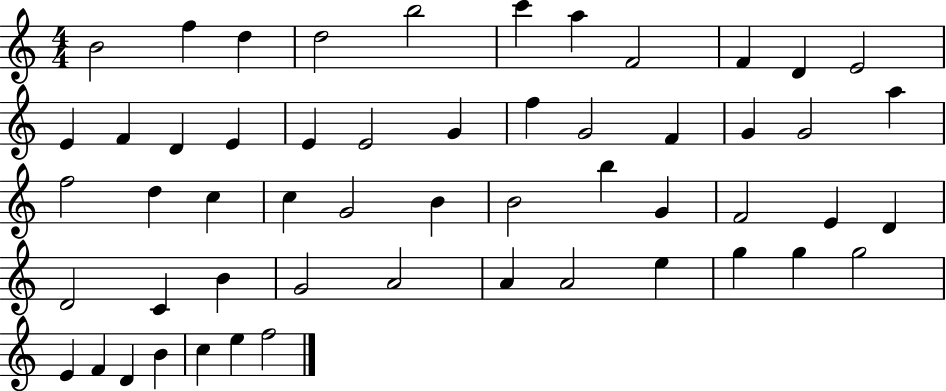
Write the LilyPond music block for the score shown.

{
  \clef treble
  \numericTimeSignature
  \time 4/4
  \key c \major
  b'2 f''4 d''4 | d''2 b''2 | c'''4 a''4 f'2 | f'4 d'4 e'2 | \break e'4 f'4 d'4 e'4 | e'4 e'2 g'4 | f''4 g'2 f'4 | g'4 g'2 a''4 | \break f''2 d''4 c''4 | c''4 g'2 b'4 | b'2 b''4 g'4 | f'2 e'4 d'4 | \break d'2 c'4 b'4 | g'2 a'2 | a'4 a'2 e''4 | g''4 g''4 g''2 | \break e'4 f'4 d'4 b'4 | c''4 e''4 f''2 | \bar "|."
}